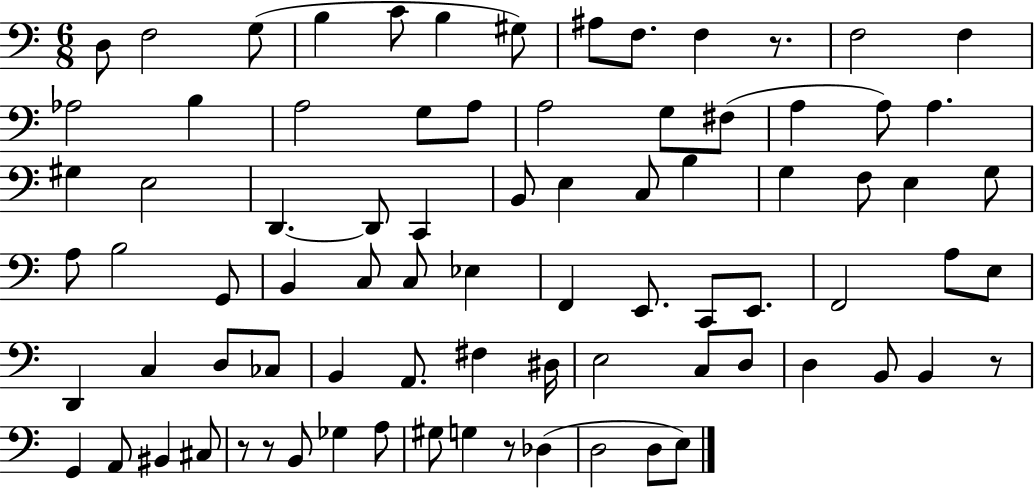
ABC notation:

X:1
T:
M:6/8
L:1/8
K:C clef=bass
D, F,4 (G, | B,2 C B,2 ^G,) | ^A, F,3/2 F,2 z3/2 | F,4 F,2 |
_A,4 B,2 | A,4 G, A, | A,4 G, (^F, | A,2 A,) A,3 |
^G,2 E,4 | D,,3- D,, C,,2 | B,, E,2 C, B,2 | G,2 F, E,2 G, |
A, B,4 G,, | B,,2 C, C, _E,2 | F,,2 E,,3/2 C,, E,,3/2 | F,,4 A, E, |
D,,2 C,2 D, _C, | B,,2 A,,3/2 ^F,2 ^D,/2 | E,4 C, D, | D,2 B,, B,,2 z |
G,,2 A,, ^B,,2 ^C, | z z B,, _G,2 A, | ^G, =G,2 z (_D,2 | D,4 D, E,) |]